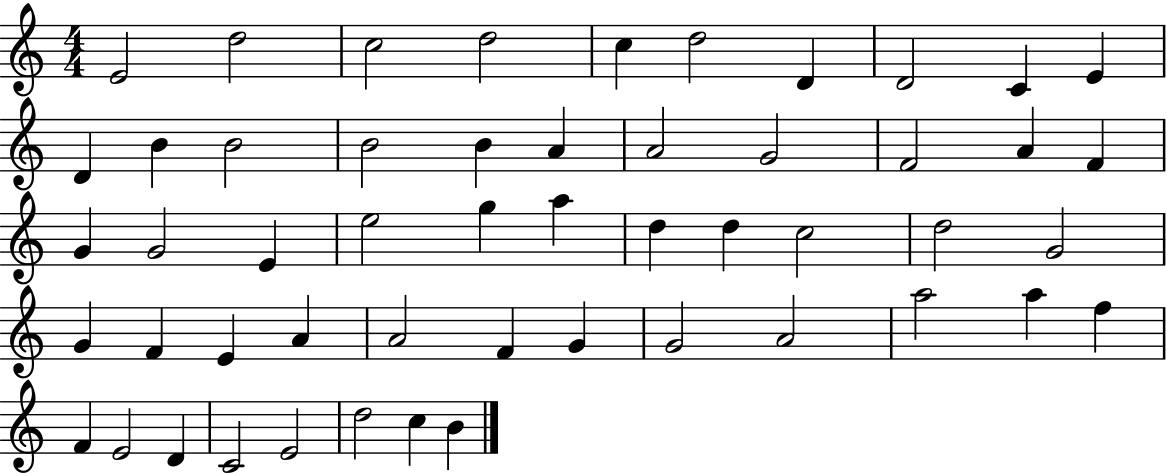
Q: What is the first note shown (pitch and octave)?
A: E4